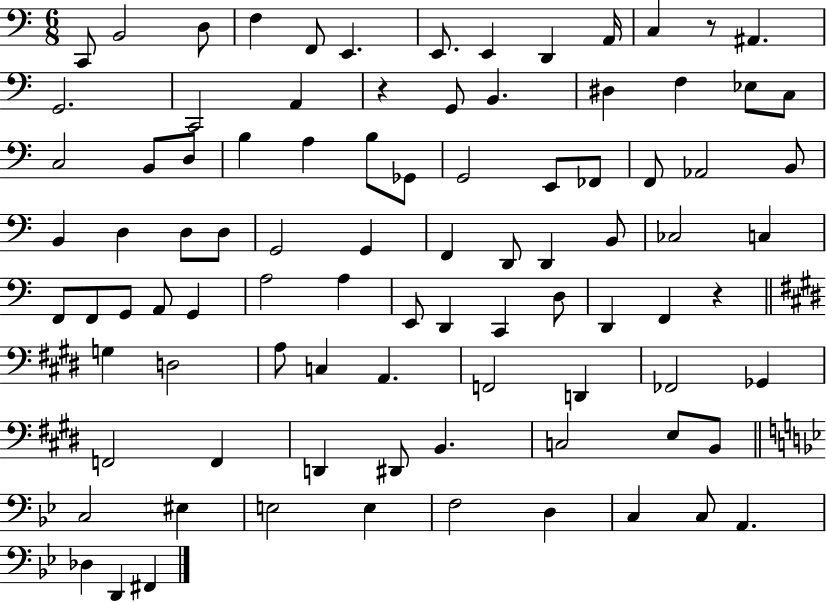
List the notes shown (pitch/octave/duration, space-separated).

C2/e B2/h D3/e F3/q F2/e E2/q. E2/e. E2/q D2/q A2/s C3/q R/e A#2/q. G2/h. C2/h A2/q R/q G2/e B2/q. D#3/q F3/q Eb3/e C3/e C3/h B2/e D3/e B3/q A3/q B3/e Gb2/e G2/h E2/e Fb2/e F2/e Ab2/h B2/e B2/q D3/q D3/e D3/e G2/h G2/q F2/q D2/e D2/q B2/e Cb3/h C3/q F2/e F2/e G2/e A2/e G2/q A3/h A3/q E2/e D2/q C2/q D3/e D2/q F2/q R/q G3/q D3/h A3/e C3/q A2/q. F2/h D2/q Fb2/h Gb2/q F2/h F2/q D2/q D#2/e B2/q. C3/h E3/e B2/e C3/h E#3/q E3/h E3/q F3/h D3/q C3/q C3/e A2/q. Db3/q D2/q F#2/q